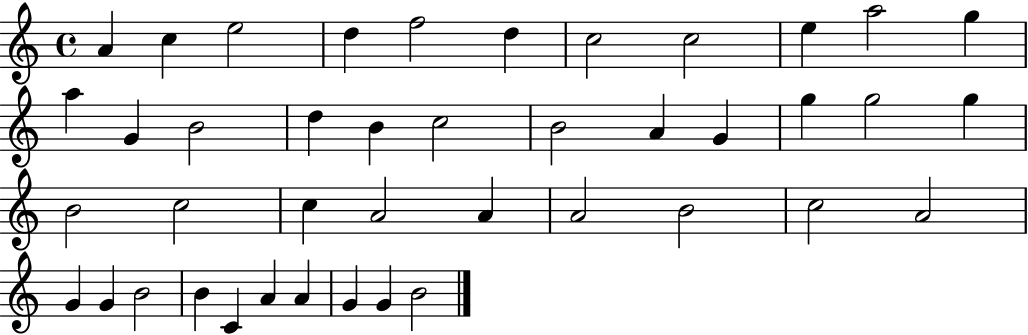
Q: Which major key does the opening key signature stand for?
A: C major